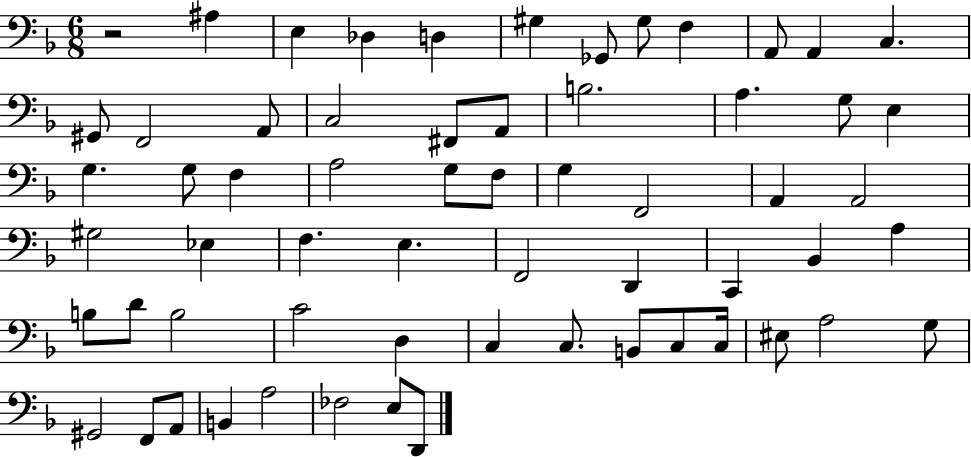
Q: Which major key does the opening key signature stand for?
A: F major